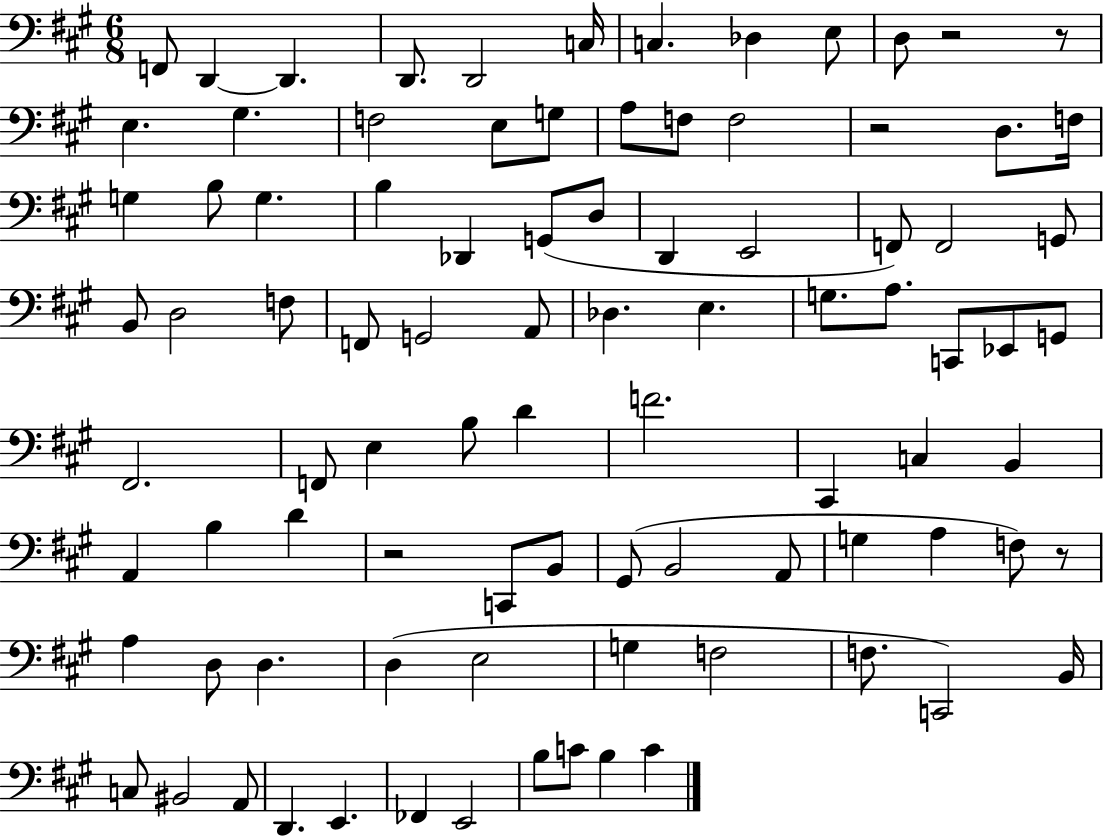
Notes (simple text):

F2/e D2/q D2/q. D2/e. D2/h C3/s C3/q. Db3/q E3/e D3/e R/h R/e E3/q. G#3/q. F3/h E3/e G3/e A3/e F3/e F3/h R/h D3/e. F3/s G3/q B3/e G3/q. B3/q Db2/q G2/e D3/e D2/q E2/h F2/e F2/h G2/e B2/e D3/h F3/e F2/e G2/h A2/e Db3/q. E3/q. G3/e. A3/e. C2/e Eb2/e G2/e F#2/h. F2/e E3/q B3/e D4/q F4/h. C#2/q C3/q B2/q A2/q B3/q D4/q R/h C2/e B2/e G#2/e B2/h A2/e G3/q A3/q F3/e R/e A3/q D3/e D3/q. D3/q E3/h G3/q F3/h F3/e. C2/h B2/s C3/e B#2/h A2/e D2/q. E2/q. Fb2/q E2/h B3/e C4/e B3/q C4/q